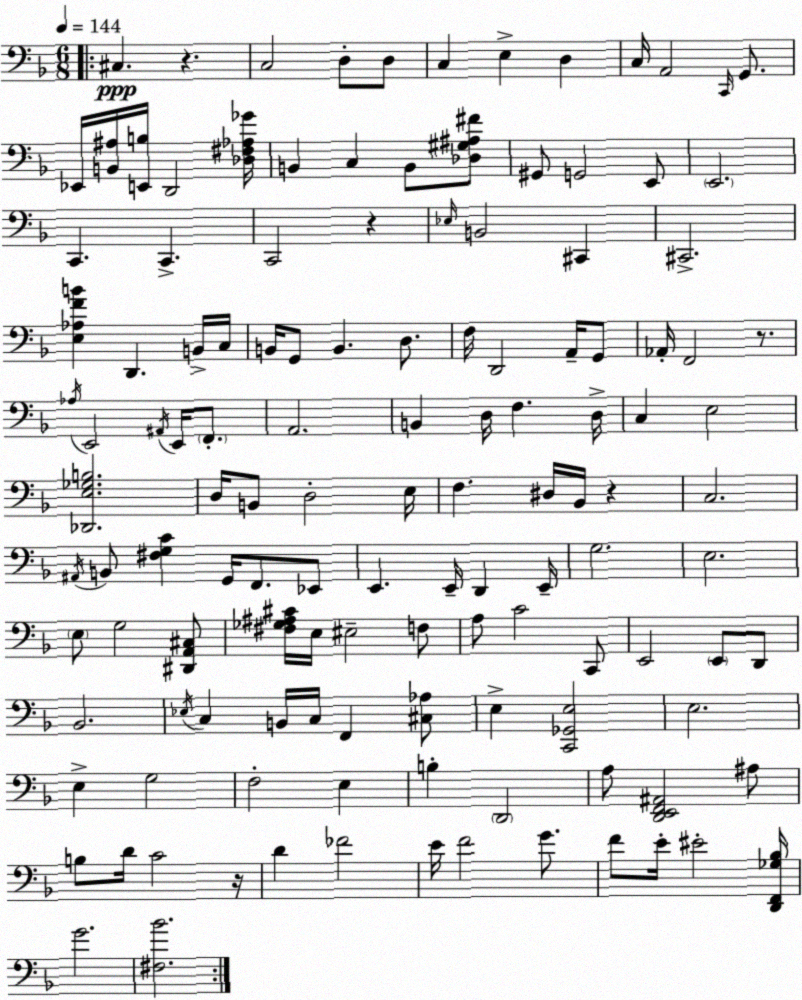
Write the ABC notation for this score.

X:1
T:
M:6/8
L:1/8
Q:1/4=144
K:Dm clef=bass
|: !ppp!^C,3 z3 | C,4 .D, D, | C,2 !accent!E,2 D,2 | C,/2 A,,4 {C,,/2} G,,3/2 |
_E,,/2 [=B,,^A,]/2 [=E,,=B,]/2 D,,4 [_D,^F,_A,_G]/2 | =B,,2 C,2 =B,, [_D,^G,^A,^F] | ^G,, =G,,4 E,, | E,,6 |
C,,3 !accent!C,,3 | C,,4 z2 | {_E,/2} =B,,4 ^C,,2 | !accent!^C,,6 |
[E,_A,F=B]2 D,,3 !accent!=B,,/2 C,/2 | =B,,/2 G,, =B,,3 D,3/2 | F,/2 D,,4 !tenuto!A,,/2 G,, | ._A,,/2 F,,4 z3/2 |
{/_A,/2} E,,4 {/^A,,/2} E,,/2 .F,,3/2 | A,,6 | =B,,2 D,/2 F,3 !accent!D,/2 | C,2 E,4 |
[_D,,E,_G,=B,]6 | D,/2 =B,, .D,4 E,/2 | F,3 ^D,/2 B,,/2 z2 | C,6 |
{/^A,,/2} =B,, [^F,G,C]2 G,,/2 =F,,3/2 _E,, | E,,3 !tenuto!E,,/2 D,,2 !tenuto!E,,/2 | G,6 | E,6 |
E, G,4 [^D,,A,,^C,] | [^F,_G,^A,^C]/2 E,/2 !tenuto!^E,4 =F, | A, C4 C,, | E,,4 E,, D,, |
B,,6 | {/_E,/2} C,2 =B,,/2 C,/2 F,,2 [^C,_A,] | !accent!E,2 [C,,_G,,E,]4 | E,6 |
!accent!E,2 G,4 | .F,4 E,2 | .=B,2 D,,4 | A, [D,,E,,F,,^A,,]4 ^A, |
=B, D/2 C4 z/2 | D2 _F4 | E/2 F4 G3/2 | F .E/2 .^E4 [D,,F,,_G,B,]/2 |
G6 | [^F,B]6 :|